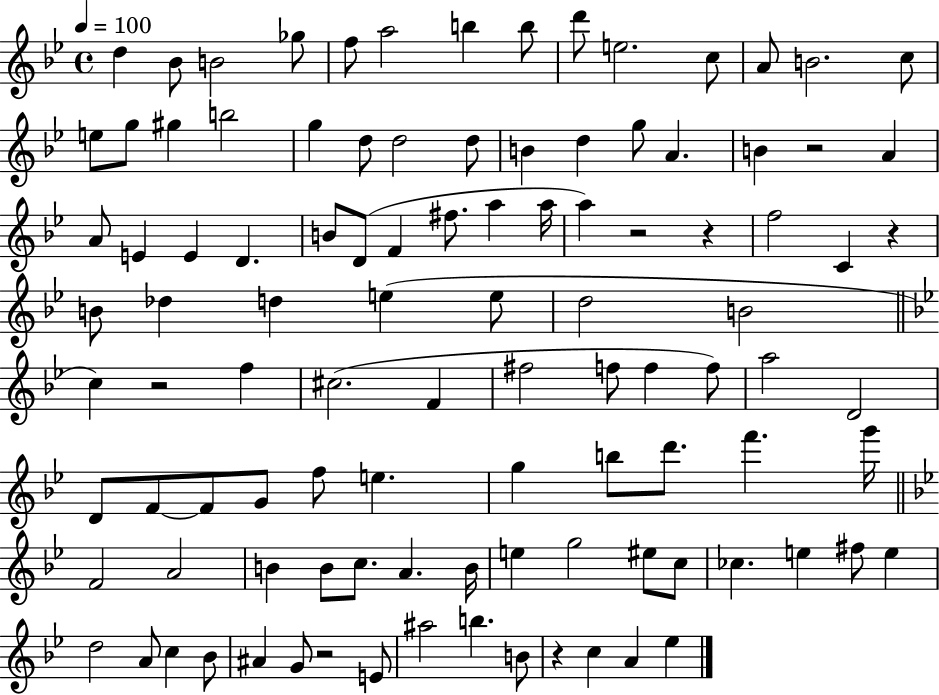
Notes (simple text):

D5/q Bb4/e B4/h Gb5/e F5/e A5/h B5/q B5/e D6/e E5/h. C5/e A4/e B4/h. C5/e E5/e G5/e G#5/q B5/h G5/q D5/e D5/h D5/e B4/q D5/q G5/e A4/q. B4/q R/h A4/q A4/e E4/q E4/q D4/q. B4/e D4/e F4/q F#5/e. A5/q A5/s A5/q R/h R/q F5/h C4/q R/q B4/e Db5/q D5/q E5/q E5/e D5/h B4/h C5/q R/h F5/q C#5/h. F4/q F#5/h F5/e F5/q F5/e A5/h D4/h D4/e F4/e F4/e G4/e F5/e E5/q. G5/q B5/e D6/e. F6/q. G6/s F4/h A4/h B4/q B4/e C5/e. A4/q. B4/s E5/q G5/h E#5/e C5/e Cb5/q. E5/q F#5/e E5/q D5/h A4/e C5/q Bb4/e A#4/q G4/e R/h E4/e A#5/h B5/q. B4/e R/q C5/q A4/q Eb5/q